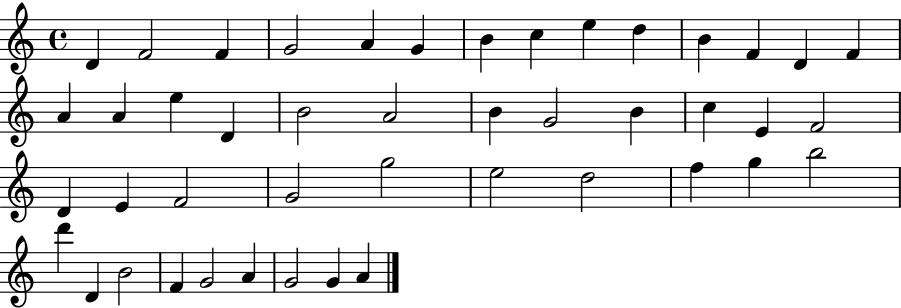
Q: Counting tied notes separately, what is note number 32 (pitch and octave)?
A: E5